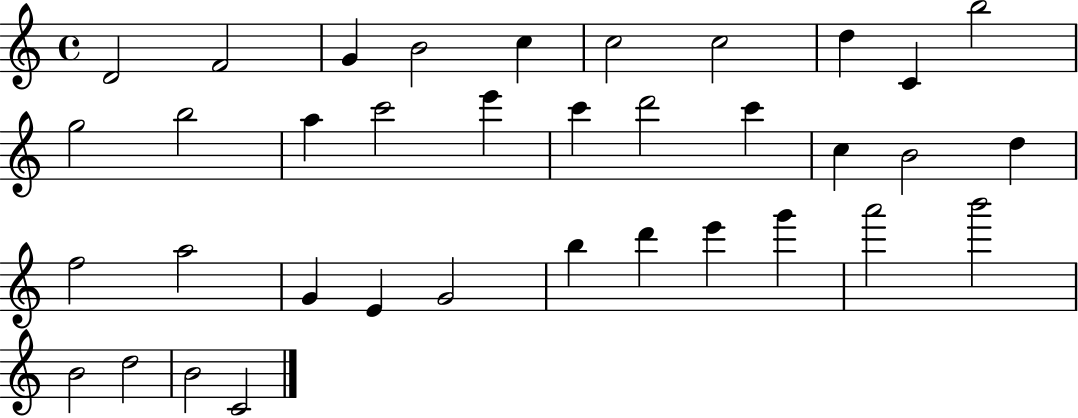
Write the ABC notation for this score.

X:1
T:
M:C
L:1/8
K:C
D4 F4 | G2 B4 c2 | c4 c4 | d2 C2 b4 |
g4 b4 | a2 c'4 e'2 | c'2 d'4 c'2 | c2 B4 d2 |
f4 a4 | G2 E2 G4 | b2 d'2 e'2 g'2 | a'4 b'4 |
B4 d4 | B4 C4 |]